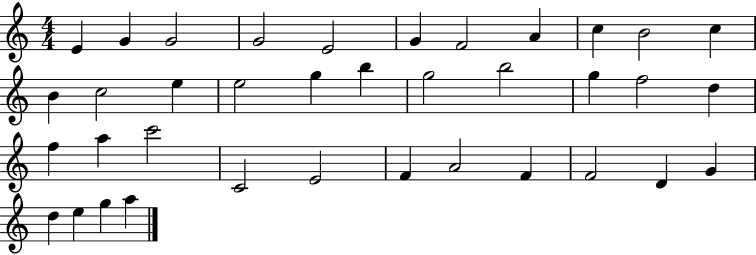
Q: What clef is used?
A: treble